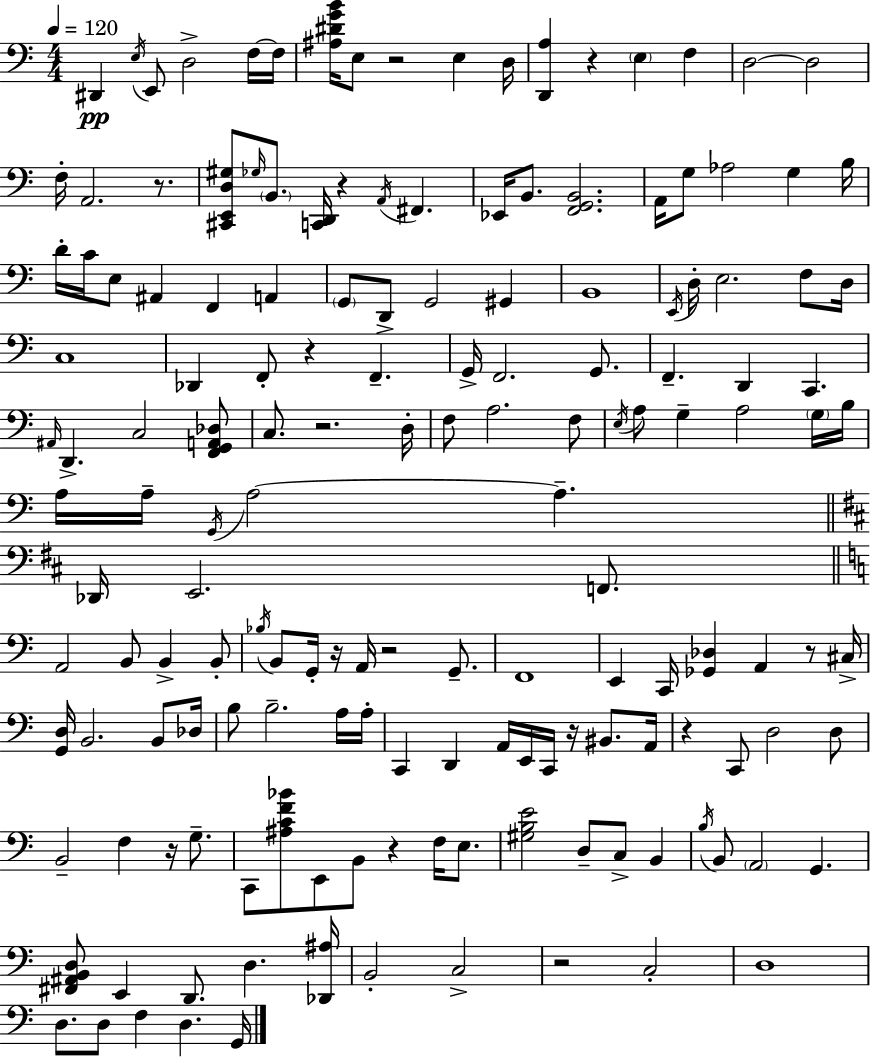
X:1
T:
M:4/4
L:1/8
Q:1/4=120
K:Am clef=bass
!pp!^D,,2 {/E,/2} E,, !accent!=D,4 F,/2- F,/2 | [^A,^DGB]/2 E, z4 E,2 =D,/2 | [D,,A,]2 z2 E,2 F,2 | D,4- D,4 |
.F,/2 A,,6 z3/2 | [^C,,E,,D,^G,] {_G,/2} B,,3/2 [=C,,D,,]/2 z2 {/A,,/2} ^F,,3 | _E,,/2 B,,3/2 [F,,G,,B,,]6 | A,,/2 G, _A,4 G,2 B,/2 |
.D/2 C/2 E, ^A,,2 F,,2 =A,,2 | G,, !accent!D,, G,,4 ^G,,2 | B,,8 | {/E,,/2} .D,/2 E,6 F, D,/2 |
C,8 | _D,,2 .F,, z2 !tenuto!F,,3 | !accent!G,,/2 F,,6 G,,3/2 | !tenuto!F,,3 D,,2 C,,3 |
{^A,,/2} !accent!D,,3 C,4 [F,,G,,=A,,_D,] | C,3/2 z6 .D,/2 | F, A,6 F, | {/E,/2} A, !tenuto!G,2 A,4 G,/2 B,/2 |
A,/2 !tenuto!A,/2 {/G,,/2} A,4- !tenuto!A,3 ||
K:Bm clef=bass
_D,,/2 E,,6 =F,,3/2 ||
K:C clef=bass
A,,4 B,, !accent!B,,2 .B,, | {/_B,/2} =B,, .G,,/2 z/2 A,,/2 z4 !tenuto!G,,3/2 | F,,8 | E,,2 C,,/2 [_G,,_D,]2 A,,2 z !accent!^C,/2 |
[G,,D,]/2 B,,6 B,, _D,/2 | B, !tenuto!B,6 A,/2 .A,/2 | C,,2 D,,2 A,,/2 E,,/2 C,,/2 z/2 ^B,,3/2 A,,/2 | z2 C,, D,4 D, |
!tenuto!B,,4 F,2 z/2 !tenuto!G,3/2 | C,, [^A,CF_B] E,, =B,, z2 F,/2 E,3/2 | [^G,B,E]4 !tenuto!D, !accent!C, B,,2 | {/B,/2} B,, A,,4 G,,3 |
[^F,,^A,,B,,D,] E,,2 D,,3/2 D,3 [_D,,^A,]/2 | .B,,4 !accent!C,4 | z4 .C,4 | D,8 |
D,3/2 D, F,2 D,3 G,,/2 |]